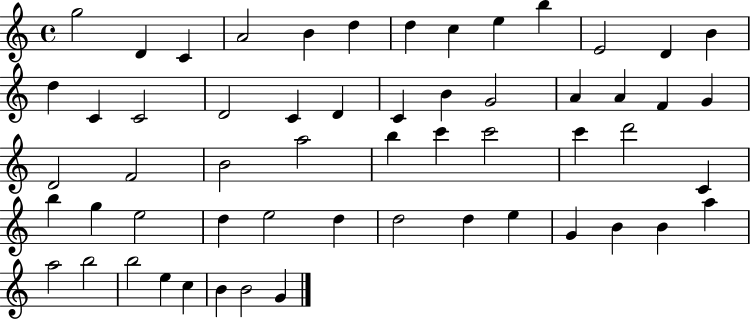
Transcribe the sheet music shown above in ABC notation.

X:1
T:
M:C
L:1/8
K:C
g4 D2 C2 | A4 B2 d2 | d2 c2 e2 b2 | E4 D2 B2 |
d2 C2 C4 | D4 C2 D2 | C2 B2 G4 | A2 A2 F2 G2 |
D4 F4 | B4 a4 | b2 c'2 c'4 | c'2 d'4 C2 |
b2 g2 e4 | d2 e4 d2 | d4 d2 e2 | G2 B2 B2 a2 |
a4 b4 | b4 e2 c2 | B2 B4 G2 |]